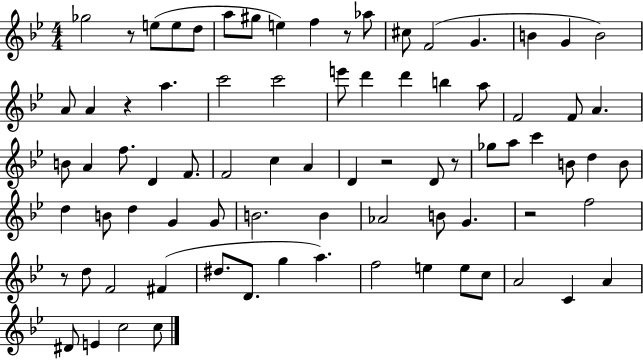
X:1
T:
M:4/4
L:1/8
K:Bb
_g4 z (=e =e d | a ^g =e2) f2 z _a | ^c (F4 G3 | =B2 G2 =B4) |
A A2 z2 a3 | c'4 c'4 | =e' d'2 d'2 =b2 a | F4 F A3 |
=B A2 f3/2 D2 F3/2 | F4 c2 A2 | D2 z4 D z | _g a c'2 =B d2 =B |
d2 =B d2 G2 G | =B6 =B2 | _A4 =B G3 | z4 f4 |
z d F4 (^F2 | ^d3/2 =D3/2 g2 a3) | f4 =e2 =e c | A4 C2 A2 |
^D =E2 c4 c |]